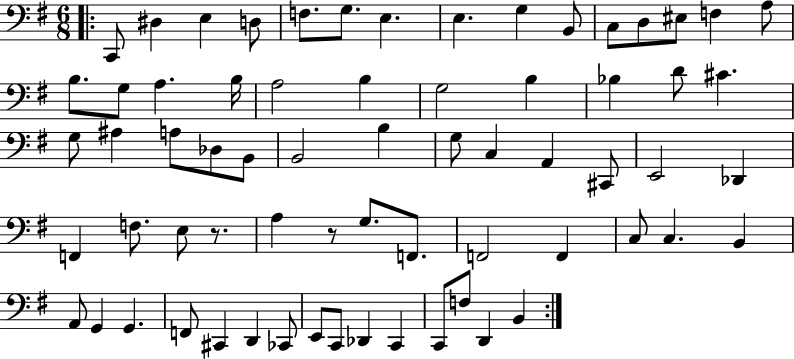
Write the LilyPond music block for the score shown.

{
  \clef bass
  \numericTimeSignature
  \time 6/8
  \key g \major
  \repeat volta 2 { \bar ".|:" c,8 dis4 e4 d8 | f8. g8. e4. | e4. g4 b,8 | c8 d8 eis8 f4 a8 | \break b8. g8 a4. b16 | a2 b4 | g2 b4 | bes4 d'8 cis'4. | \break g8 ais4 a8 des8 b,8 | b,2 b4 | g8 c4 a,4 cis,8 | e,2 des,4 | \break f,4 f8. e8 r8. | a4 r8 g8. f,8. | f,2 f,4 | c8 c4. b,4 | \break a,8 g,4 g,4. | f,8 cis,4 d,4 ces,8 | e,8 c,8 des,4 c,4 | c,8 f8 d,4 b,4 | \break }
}